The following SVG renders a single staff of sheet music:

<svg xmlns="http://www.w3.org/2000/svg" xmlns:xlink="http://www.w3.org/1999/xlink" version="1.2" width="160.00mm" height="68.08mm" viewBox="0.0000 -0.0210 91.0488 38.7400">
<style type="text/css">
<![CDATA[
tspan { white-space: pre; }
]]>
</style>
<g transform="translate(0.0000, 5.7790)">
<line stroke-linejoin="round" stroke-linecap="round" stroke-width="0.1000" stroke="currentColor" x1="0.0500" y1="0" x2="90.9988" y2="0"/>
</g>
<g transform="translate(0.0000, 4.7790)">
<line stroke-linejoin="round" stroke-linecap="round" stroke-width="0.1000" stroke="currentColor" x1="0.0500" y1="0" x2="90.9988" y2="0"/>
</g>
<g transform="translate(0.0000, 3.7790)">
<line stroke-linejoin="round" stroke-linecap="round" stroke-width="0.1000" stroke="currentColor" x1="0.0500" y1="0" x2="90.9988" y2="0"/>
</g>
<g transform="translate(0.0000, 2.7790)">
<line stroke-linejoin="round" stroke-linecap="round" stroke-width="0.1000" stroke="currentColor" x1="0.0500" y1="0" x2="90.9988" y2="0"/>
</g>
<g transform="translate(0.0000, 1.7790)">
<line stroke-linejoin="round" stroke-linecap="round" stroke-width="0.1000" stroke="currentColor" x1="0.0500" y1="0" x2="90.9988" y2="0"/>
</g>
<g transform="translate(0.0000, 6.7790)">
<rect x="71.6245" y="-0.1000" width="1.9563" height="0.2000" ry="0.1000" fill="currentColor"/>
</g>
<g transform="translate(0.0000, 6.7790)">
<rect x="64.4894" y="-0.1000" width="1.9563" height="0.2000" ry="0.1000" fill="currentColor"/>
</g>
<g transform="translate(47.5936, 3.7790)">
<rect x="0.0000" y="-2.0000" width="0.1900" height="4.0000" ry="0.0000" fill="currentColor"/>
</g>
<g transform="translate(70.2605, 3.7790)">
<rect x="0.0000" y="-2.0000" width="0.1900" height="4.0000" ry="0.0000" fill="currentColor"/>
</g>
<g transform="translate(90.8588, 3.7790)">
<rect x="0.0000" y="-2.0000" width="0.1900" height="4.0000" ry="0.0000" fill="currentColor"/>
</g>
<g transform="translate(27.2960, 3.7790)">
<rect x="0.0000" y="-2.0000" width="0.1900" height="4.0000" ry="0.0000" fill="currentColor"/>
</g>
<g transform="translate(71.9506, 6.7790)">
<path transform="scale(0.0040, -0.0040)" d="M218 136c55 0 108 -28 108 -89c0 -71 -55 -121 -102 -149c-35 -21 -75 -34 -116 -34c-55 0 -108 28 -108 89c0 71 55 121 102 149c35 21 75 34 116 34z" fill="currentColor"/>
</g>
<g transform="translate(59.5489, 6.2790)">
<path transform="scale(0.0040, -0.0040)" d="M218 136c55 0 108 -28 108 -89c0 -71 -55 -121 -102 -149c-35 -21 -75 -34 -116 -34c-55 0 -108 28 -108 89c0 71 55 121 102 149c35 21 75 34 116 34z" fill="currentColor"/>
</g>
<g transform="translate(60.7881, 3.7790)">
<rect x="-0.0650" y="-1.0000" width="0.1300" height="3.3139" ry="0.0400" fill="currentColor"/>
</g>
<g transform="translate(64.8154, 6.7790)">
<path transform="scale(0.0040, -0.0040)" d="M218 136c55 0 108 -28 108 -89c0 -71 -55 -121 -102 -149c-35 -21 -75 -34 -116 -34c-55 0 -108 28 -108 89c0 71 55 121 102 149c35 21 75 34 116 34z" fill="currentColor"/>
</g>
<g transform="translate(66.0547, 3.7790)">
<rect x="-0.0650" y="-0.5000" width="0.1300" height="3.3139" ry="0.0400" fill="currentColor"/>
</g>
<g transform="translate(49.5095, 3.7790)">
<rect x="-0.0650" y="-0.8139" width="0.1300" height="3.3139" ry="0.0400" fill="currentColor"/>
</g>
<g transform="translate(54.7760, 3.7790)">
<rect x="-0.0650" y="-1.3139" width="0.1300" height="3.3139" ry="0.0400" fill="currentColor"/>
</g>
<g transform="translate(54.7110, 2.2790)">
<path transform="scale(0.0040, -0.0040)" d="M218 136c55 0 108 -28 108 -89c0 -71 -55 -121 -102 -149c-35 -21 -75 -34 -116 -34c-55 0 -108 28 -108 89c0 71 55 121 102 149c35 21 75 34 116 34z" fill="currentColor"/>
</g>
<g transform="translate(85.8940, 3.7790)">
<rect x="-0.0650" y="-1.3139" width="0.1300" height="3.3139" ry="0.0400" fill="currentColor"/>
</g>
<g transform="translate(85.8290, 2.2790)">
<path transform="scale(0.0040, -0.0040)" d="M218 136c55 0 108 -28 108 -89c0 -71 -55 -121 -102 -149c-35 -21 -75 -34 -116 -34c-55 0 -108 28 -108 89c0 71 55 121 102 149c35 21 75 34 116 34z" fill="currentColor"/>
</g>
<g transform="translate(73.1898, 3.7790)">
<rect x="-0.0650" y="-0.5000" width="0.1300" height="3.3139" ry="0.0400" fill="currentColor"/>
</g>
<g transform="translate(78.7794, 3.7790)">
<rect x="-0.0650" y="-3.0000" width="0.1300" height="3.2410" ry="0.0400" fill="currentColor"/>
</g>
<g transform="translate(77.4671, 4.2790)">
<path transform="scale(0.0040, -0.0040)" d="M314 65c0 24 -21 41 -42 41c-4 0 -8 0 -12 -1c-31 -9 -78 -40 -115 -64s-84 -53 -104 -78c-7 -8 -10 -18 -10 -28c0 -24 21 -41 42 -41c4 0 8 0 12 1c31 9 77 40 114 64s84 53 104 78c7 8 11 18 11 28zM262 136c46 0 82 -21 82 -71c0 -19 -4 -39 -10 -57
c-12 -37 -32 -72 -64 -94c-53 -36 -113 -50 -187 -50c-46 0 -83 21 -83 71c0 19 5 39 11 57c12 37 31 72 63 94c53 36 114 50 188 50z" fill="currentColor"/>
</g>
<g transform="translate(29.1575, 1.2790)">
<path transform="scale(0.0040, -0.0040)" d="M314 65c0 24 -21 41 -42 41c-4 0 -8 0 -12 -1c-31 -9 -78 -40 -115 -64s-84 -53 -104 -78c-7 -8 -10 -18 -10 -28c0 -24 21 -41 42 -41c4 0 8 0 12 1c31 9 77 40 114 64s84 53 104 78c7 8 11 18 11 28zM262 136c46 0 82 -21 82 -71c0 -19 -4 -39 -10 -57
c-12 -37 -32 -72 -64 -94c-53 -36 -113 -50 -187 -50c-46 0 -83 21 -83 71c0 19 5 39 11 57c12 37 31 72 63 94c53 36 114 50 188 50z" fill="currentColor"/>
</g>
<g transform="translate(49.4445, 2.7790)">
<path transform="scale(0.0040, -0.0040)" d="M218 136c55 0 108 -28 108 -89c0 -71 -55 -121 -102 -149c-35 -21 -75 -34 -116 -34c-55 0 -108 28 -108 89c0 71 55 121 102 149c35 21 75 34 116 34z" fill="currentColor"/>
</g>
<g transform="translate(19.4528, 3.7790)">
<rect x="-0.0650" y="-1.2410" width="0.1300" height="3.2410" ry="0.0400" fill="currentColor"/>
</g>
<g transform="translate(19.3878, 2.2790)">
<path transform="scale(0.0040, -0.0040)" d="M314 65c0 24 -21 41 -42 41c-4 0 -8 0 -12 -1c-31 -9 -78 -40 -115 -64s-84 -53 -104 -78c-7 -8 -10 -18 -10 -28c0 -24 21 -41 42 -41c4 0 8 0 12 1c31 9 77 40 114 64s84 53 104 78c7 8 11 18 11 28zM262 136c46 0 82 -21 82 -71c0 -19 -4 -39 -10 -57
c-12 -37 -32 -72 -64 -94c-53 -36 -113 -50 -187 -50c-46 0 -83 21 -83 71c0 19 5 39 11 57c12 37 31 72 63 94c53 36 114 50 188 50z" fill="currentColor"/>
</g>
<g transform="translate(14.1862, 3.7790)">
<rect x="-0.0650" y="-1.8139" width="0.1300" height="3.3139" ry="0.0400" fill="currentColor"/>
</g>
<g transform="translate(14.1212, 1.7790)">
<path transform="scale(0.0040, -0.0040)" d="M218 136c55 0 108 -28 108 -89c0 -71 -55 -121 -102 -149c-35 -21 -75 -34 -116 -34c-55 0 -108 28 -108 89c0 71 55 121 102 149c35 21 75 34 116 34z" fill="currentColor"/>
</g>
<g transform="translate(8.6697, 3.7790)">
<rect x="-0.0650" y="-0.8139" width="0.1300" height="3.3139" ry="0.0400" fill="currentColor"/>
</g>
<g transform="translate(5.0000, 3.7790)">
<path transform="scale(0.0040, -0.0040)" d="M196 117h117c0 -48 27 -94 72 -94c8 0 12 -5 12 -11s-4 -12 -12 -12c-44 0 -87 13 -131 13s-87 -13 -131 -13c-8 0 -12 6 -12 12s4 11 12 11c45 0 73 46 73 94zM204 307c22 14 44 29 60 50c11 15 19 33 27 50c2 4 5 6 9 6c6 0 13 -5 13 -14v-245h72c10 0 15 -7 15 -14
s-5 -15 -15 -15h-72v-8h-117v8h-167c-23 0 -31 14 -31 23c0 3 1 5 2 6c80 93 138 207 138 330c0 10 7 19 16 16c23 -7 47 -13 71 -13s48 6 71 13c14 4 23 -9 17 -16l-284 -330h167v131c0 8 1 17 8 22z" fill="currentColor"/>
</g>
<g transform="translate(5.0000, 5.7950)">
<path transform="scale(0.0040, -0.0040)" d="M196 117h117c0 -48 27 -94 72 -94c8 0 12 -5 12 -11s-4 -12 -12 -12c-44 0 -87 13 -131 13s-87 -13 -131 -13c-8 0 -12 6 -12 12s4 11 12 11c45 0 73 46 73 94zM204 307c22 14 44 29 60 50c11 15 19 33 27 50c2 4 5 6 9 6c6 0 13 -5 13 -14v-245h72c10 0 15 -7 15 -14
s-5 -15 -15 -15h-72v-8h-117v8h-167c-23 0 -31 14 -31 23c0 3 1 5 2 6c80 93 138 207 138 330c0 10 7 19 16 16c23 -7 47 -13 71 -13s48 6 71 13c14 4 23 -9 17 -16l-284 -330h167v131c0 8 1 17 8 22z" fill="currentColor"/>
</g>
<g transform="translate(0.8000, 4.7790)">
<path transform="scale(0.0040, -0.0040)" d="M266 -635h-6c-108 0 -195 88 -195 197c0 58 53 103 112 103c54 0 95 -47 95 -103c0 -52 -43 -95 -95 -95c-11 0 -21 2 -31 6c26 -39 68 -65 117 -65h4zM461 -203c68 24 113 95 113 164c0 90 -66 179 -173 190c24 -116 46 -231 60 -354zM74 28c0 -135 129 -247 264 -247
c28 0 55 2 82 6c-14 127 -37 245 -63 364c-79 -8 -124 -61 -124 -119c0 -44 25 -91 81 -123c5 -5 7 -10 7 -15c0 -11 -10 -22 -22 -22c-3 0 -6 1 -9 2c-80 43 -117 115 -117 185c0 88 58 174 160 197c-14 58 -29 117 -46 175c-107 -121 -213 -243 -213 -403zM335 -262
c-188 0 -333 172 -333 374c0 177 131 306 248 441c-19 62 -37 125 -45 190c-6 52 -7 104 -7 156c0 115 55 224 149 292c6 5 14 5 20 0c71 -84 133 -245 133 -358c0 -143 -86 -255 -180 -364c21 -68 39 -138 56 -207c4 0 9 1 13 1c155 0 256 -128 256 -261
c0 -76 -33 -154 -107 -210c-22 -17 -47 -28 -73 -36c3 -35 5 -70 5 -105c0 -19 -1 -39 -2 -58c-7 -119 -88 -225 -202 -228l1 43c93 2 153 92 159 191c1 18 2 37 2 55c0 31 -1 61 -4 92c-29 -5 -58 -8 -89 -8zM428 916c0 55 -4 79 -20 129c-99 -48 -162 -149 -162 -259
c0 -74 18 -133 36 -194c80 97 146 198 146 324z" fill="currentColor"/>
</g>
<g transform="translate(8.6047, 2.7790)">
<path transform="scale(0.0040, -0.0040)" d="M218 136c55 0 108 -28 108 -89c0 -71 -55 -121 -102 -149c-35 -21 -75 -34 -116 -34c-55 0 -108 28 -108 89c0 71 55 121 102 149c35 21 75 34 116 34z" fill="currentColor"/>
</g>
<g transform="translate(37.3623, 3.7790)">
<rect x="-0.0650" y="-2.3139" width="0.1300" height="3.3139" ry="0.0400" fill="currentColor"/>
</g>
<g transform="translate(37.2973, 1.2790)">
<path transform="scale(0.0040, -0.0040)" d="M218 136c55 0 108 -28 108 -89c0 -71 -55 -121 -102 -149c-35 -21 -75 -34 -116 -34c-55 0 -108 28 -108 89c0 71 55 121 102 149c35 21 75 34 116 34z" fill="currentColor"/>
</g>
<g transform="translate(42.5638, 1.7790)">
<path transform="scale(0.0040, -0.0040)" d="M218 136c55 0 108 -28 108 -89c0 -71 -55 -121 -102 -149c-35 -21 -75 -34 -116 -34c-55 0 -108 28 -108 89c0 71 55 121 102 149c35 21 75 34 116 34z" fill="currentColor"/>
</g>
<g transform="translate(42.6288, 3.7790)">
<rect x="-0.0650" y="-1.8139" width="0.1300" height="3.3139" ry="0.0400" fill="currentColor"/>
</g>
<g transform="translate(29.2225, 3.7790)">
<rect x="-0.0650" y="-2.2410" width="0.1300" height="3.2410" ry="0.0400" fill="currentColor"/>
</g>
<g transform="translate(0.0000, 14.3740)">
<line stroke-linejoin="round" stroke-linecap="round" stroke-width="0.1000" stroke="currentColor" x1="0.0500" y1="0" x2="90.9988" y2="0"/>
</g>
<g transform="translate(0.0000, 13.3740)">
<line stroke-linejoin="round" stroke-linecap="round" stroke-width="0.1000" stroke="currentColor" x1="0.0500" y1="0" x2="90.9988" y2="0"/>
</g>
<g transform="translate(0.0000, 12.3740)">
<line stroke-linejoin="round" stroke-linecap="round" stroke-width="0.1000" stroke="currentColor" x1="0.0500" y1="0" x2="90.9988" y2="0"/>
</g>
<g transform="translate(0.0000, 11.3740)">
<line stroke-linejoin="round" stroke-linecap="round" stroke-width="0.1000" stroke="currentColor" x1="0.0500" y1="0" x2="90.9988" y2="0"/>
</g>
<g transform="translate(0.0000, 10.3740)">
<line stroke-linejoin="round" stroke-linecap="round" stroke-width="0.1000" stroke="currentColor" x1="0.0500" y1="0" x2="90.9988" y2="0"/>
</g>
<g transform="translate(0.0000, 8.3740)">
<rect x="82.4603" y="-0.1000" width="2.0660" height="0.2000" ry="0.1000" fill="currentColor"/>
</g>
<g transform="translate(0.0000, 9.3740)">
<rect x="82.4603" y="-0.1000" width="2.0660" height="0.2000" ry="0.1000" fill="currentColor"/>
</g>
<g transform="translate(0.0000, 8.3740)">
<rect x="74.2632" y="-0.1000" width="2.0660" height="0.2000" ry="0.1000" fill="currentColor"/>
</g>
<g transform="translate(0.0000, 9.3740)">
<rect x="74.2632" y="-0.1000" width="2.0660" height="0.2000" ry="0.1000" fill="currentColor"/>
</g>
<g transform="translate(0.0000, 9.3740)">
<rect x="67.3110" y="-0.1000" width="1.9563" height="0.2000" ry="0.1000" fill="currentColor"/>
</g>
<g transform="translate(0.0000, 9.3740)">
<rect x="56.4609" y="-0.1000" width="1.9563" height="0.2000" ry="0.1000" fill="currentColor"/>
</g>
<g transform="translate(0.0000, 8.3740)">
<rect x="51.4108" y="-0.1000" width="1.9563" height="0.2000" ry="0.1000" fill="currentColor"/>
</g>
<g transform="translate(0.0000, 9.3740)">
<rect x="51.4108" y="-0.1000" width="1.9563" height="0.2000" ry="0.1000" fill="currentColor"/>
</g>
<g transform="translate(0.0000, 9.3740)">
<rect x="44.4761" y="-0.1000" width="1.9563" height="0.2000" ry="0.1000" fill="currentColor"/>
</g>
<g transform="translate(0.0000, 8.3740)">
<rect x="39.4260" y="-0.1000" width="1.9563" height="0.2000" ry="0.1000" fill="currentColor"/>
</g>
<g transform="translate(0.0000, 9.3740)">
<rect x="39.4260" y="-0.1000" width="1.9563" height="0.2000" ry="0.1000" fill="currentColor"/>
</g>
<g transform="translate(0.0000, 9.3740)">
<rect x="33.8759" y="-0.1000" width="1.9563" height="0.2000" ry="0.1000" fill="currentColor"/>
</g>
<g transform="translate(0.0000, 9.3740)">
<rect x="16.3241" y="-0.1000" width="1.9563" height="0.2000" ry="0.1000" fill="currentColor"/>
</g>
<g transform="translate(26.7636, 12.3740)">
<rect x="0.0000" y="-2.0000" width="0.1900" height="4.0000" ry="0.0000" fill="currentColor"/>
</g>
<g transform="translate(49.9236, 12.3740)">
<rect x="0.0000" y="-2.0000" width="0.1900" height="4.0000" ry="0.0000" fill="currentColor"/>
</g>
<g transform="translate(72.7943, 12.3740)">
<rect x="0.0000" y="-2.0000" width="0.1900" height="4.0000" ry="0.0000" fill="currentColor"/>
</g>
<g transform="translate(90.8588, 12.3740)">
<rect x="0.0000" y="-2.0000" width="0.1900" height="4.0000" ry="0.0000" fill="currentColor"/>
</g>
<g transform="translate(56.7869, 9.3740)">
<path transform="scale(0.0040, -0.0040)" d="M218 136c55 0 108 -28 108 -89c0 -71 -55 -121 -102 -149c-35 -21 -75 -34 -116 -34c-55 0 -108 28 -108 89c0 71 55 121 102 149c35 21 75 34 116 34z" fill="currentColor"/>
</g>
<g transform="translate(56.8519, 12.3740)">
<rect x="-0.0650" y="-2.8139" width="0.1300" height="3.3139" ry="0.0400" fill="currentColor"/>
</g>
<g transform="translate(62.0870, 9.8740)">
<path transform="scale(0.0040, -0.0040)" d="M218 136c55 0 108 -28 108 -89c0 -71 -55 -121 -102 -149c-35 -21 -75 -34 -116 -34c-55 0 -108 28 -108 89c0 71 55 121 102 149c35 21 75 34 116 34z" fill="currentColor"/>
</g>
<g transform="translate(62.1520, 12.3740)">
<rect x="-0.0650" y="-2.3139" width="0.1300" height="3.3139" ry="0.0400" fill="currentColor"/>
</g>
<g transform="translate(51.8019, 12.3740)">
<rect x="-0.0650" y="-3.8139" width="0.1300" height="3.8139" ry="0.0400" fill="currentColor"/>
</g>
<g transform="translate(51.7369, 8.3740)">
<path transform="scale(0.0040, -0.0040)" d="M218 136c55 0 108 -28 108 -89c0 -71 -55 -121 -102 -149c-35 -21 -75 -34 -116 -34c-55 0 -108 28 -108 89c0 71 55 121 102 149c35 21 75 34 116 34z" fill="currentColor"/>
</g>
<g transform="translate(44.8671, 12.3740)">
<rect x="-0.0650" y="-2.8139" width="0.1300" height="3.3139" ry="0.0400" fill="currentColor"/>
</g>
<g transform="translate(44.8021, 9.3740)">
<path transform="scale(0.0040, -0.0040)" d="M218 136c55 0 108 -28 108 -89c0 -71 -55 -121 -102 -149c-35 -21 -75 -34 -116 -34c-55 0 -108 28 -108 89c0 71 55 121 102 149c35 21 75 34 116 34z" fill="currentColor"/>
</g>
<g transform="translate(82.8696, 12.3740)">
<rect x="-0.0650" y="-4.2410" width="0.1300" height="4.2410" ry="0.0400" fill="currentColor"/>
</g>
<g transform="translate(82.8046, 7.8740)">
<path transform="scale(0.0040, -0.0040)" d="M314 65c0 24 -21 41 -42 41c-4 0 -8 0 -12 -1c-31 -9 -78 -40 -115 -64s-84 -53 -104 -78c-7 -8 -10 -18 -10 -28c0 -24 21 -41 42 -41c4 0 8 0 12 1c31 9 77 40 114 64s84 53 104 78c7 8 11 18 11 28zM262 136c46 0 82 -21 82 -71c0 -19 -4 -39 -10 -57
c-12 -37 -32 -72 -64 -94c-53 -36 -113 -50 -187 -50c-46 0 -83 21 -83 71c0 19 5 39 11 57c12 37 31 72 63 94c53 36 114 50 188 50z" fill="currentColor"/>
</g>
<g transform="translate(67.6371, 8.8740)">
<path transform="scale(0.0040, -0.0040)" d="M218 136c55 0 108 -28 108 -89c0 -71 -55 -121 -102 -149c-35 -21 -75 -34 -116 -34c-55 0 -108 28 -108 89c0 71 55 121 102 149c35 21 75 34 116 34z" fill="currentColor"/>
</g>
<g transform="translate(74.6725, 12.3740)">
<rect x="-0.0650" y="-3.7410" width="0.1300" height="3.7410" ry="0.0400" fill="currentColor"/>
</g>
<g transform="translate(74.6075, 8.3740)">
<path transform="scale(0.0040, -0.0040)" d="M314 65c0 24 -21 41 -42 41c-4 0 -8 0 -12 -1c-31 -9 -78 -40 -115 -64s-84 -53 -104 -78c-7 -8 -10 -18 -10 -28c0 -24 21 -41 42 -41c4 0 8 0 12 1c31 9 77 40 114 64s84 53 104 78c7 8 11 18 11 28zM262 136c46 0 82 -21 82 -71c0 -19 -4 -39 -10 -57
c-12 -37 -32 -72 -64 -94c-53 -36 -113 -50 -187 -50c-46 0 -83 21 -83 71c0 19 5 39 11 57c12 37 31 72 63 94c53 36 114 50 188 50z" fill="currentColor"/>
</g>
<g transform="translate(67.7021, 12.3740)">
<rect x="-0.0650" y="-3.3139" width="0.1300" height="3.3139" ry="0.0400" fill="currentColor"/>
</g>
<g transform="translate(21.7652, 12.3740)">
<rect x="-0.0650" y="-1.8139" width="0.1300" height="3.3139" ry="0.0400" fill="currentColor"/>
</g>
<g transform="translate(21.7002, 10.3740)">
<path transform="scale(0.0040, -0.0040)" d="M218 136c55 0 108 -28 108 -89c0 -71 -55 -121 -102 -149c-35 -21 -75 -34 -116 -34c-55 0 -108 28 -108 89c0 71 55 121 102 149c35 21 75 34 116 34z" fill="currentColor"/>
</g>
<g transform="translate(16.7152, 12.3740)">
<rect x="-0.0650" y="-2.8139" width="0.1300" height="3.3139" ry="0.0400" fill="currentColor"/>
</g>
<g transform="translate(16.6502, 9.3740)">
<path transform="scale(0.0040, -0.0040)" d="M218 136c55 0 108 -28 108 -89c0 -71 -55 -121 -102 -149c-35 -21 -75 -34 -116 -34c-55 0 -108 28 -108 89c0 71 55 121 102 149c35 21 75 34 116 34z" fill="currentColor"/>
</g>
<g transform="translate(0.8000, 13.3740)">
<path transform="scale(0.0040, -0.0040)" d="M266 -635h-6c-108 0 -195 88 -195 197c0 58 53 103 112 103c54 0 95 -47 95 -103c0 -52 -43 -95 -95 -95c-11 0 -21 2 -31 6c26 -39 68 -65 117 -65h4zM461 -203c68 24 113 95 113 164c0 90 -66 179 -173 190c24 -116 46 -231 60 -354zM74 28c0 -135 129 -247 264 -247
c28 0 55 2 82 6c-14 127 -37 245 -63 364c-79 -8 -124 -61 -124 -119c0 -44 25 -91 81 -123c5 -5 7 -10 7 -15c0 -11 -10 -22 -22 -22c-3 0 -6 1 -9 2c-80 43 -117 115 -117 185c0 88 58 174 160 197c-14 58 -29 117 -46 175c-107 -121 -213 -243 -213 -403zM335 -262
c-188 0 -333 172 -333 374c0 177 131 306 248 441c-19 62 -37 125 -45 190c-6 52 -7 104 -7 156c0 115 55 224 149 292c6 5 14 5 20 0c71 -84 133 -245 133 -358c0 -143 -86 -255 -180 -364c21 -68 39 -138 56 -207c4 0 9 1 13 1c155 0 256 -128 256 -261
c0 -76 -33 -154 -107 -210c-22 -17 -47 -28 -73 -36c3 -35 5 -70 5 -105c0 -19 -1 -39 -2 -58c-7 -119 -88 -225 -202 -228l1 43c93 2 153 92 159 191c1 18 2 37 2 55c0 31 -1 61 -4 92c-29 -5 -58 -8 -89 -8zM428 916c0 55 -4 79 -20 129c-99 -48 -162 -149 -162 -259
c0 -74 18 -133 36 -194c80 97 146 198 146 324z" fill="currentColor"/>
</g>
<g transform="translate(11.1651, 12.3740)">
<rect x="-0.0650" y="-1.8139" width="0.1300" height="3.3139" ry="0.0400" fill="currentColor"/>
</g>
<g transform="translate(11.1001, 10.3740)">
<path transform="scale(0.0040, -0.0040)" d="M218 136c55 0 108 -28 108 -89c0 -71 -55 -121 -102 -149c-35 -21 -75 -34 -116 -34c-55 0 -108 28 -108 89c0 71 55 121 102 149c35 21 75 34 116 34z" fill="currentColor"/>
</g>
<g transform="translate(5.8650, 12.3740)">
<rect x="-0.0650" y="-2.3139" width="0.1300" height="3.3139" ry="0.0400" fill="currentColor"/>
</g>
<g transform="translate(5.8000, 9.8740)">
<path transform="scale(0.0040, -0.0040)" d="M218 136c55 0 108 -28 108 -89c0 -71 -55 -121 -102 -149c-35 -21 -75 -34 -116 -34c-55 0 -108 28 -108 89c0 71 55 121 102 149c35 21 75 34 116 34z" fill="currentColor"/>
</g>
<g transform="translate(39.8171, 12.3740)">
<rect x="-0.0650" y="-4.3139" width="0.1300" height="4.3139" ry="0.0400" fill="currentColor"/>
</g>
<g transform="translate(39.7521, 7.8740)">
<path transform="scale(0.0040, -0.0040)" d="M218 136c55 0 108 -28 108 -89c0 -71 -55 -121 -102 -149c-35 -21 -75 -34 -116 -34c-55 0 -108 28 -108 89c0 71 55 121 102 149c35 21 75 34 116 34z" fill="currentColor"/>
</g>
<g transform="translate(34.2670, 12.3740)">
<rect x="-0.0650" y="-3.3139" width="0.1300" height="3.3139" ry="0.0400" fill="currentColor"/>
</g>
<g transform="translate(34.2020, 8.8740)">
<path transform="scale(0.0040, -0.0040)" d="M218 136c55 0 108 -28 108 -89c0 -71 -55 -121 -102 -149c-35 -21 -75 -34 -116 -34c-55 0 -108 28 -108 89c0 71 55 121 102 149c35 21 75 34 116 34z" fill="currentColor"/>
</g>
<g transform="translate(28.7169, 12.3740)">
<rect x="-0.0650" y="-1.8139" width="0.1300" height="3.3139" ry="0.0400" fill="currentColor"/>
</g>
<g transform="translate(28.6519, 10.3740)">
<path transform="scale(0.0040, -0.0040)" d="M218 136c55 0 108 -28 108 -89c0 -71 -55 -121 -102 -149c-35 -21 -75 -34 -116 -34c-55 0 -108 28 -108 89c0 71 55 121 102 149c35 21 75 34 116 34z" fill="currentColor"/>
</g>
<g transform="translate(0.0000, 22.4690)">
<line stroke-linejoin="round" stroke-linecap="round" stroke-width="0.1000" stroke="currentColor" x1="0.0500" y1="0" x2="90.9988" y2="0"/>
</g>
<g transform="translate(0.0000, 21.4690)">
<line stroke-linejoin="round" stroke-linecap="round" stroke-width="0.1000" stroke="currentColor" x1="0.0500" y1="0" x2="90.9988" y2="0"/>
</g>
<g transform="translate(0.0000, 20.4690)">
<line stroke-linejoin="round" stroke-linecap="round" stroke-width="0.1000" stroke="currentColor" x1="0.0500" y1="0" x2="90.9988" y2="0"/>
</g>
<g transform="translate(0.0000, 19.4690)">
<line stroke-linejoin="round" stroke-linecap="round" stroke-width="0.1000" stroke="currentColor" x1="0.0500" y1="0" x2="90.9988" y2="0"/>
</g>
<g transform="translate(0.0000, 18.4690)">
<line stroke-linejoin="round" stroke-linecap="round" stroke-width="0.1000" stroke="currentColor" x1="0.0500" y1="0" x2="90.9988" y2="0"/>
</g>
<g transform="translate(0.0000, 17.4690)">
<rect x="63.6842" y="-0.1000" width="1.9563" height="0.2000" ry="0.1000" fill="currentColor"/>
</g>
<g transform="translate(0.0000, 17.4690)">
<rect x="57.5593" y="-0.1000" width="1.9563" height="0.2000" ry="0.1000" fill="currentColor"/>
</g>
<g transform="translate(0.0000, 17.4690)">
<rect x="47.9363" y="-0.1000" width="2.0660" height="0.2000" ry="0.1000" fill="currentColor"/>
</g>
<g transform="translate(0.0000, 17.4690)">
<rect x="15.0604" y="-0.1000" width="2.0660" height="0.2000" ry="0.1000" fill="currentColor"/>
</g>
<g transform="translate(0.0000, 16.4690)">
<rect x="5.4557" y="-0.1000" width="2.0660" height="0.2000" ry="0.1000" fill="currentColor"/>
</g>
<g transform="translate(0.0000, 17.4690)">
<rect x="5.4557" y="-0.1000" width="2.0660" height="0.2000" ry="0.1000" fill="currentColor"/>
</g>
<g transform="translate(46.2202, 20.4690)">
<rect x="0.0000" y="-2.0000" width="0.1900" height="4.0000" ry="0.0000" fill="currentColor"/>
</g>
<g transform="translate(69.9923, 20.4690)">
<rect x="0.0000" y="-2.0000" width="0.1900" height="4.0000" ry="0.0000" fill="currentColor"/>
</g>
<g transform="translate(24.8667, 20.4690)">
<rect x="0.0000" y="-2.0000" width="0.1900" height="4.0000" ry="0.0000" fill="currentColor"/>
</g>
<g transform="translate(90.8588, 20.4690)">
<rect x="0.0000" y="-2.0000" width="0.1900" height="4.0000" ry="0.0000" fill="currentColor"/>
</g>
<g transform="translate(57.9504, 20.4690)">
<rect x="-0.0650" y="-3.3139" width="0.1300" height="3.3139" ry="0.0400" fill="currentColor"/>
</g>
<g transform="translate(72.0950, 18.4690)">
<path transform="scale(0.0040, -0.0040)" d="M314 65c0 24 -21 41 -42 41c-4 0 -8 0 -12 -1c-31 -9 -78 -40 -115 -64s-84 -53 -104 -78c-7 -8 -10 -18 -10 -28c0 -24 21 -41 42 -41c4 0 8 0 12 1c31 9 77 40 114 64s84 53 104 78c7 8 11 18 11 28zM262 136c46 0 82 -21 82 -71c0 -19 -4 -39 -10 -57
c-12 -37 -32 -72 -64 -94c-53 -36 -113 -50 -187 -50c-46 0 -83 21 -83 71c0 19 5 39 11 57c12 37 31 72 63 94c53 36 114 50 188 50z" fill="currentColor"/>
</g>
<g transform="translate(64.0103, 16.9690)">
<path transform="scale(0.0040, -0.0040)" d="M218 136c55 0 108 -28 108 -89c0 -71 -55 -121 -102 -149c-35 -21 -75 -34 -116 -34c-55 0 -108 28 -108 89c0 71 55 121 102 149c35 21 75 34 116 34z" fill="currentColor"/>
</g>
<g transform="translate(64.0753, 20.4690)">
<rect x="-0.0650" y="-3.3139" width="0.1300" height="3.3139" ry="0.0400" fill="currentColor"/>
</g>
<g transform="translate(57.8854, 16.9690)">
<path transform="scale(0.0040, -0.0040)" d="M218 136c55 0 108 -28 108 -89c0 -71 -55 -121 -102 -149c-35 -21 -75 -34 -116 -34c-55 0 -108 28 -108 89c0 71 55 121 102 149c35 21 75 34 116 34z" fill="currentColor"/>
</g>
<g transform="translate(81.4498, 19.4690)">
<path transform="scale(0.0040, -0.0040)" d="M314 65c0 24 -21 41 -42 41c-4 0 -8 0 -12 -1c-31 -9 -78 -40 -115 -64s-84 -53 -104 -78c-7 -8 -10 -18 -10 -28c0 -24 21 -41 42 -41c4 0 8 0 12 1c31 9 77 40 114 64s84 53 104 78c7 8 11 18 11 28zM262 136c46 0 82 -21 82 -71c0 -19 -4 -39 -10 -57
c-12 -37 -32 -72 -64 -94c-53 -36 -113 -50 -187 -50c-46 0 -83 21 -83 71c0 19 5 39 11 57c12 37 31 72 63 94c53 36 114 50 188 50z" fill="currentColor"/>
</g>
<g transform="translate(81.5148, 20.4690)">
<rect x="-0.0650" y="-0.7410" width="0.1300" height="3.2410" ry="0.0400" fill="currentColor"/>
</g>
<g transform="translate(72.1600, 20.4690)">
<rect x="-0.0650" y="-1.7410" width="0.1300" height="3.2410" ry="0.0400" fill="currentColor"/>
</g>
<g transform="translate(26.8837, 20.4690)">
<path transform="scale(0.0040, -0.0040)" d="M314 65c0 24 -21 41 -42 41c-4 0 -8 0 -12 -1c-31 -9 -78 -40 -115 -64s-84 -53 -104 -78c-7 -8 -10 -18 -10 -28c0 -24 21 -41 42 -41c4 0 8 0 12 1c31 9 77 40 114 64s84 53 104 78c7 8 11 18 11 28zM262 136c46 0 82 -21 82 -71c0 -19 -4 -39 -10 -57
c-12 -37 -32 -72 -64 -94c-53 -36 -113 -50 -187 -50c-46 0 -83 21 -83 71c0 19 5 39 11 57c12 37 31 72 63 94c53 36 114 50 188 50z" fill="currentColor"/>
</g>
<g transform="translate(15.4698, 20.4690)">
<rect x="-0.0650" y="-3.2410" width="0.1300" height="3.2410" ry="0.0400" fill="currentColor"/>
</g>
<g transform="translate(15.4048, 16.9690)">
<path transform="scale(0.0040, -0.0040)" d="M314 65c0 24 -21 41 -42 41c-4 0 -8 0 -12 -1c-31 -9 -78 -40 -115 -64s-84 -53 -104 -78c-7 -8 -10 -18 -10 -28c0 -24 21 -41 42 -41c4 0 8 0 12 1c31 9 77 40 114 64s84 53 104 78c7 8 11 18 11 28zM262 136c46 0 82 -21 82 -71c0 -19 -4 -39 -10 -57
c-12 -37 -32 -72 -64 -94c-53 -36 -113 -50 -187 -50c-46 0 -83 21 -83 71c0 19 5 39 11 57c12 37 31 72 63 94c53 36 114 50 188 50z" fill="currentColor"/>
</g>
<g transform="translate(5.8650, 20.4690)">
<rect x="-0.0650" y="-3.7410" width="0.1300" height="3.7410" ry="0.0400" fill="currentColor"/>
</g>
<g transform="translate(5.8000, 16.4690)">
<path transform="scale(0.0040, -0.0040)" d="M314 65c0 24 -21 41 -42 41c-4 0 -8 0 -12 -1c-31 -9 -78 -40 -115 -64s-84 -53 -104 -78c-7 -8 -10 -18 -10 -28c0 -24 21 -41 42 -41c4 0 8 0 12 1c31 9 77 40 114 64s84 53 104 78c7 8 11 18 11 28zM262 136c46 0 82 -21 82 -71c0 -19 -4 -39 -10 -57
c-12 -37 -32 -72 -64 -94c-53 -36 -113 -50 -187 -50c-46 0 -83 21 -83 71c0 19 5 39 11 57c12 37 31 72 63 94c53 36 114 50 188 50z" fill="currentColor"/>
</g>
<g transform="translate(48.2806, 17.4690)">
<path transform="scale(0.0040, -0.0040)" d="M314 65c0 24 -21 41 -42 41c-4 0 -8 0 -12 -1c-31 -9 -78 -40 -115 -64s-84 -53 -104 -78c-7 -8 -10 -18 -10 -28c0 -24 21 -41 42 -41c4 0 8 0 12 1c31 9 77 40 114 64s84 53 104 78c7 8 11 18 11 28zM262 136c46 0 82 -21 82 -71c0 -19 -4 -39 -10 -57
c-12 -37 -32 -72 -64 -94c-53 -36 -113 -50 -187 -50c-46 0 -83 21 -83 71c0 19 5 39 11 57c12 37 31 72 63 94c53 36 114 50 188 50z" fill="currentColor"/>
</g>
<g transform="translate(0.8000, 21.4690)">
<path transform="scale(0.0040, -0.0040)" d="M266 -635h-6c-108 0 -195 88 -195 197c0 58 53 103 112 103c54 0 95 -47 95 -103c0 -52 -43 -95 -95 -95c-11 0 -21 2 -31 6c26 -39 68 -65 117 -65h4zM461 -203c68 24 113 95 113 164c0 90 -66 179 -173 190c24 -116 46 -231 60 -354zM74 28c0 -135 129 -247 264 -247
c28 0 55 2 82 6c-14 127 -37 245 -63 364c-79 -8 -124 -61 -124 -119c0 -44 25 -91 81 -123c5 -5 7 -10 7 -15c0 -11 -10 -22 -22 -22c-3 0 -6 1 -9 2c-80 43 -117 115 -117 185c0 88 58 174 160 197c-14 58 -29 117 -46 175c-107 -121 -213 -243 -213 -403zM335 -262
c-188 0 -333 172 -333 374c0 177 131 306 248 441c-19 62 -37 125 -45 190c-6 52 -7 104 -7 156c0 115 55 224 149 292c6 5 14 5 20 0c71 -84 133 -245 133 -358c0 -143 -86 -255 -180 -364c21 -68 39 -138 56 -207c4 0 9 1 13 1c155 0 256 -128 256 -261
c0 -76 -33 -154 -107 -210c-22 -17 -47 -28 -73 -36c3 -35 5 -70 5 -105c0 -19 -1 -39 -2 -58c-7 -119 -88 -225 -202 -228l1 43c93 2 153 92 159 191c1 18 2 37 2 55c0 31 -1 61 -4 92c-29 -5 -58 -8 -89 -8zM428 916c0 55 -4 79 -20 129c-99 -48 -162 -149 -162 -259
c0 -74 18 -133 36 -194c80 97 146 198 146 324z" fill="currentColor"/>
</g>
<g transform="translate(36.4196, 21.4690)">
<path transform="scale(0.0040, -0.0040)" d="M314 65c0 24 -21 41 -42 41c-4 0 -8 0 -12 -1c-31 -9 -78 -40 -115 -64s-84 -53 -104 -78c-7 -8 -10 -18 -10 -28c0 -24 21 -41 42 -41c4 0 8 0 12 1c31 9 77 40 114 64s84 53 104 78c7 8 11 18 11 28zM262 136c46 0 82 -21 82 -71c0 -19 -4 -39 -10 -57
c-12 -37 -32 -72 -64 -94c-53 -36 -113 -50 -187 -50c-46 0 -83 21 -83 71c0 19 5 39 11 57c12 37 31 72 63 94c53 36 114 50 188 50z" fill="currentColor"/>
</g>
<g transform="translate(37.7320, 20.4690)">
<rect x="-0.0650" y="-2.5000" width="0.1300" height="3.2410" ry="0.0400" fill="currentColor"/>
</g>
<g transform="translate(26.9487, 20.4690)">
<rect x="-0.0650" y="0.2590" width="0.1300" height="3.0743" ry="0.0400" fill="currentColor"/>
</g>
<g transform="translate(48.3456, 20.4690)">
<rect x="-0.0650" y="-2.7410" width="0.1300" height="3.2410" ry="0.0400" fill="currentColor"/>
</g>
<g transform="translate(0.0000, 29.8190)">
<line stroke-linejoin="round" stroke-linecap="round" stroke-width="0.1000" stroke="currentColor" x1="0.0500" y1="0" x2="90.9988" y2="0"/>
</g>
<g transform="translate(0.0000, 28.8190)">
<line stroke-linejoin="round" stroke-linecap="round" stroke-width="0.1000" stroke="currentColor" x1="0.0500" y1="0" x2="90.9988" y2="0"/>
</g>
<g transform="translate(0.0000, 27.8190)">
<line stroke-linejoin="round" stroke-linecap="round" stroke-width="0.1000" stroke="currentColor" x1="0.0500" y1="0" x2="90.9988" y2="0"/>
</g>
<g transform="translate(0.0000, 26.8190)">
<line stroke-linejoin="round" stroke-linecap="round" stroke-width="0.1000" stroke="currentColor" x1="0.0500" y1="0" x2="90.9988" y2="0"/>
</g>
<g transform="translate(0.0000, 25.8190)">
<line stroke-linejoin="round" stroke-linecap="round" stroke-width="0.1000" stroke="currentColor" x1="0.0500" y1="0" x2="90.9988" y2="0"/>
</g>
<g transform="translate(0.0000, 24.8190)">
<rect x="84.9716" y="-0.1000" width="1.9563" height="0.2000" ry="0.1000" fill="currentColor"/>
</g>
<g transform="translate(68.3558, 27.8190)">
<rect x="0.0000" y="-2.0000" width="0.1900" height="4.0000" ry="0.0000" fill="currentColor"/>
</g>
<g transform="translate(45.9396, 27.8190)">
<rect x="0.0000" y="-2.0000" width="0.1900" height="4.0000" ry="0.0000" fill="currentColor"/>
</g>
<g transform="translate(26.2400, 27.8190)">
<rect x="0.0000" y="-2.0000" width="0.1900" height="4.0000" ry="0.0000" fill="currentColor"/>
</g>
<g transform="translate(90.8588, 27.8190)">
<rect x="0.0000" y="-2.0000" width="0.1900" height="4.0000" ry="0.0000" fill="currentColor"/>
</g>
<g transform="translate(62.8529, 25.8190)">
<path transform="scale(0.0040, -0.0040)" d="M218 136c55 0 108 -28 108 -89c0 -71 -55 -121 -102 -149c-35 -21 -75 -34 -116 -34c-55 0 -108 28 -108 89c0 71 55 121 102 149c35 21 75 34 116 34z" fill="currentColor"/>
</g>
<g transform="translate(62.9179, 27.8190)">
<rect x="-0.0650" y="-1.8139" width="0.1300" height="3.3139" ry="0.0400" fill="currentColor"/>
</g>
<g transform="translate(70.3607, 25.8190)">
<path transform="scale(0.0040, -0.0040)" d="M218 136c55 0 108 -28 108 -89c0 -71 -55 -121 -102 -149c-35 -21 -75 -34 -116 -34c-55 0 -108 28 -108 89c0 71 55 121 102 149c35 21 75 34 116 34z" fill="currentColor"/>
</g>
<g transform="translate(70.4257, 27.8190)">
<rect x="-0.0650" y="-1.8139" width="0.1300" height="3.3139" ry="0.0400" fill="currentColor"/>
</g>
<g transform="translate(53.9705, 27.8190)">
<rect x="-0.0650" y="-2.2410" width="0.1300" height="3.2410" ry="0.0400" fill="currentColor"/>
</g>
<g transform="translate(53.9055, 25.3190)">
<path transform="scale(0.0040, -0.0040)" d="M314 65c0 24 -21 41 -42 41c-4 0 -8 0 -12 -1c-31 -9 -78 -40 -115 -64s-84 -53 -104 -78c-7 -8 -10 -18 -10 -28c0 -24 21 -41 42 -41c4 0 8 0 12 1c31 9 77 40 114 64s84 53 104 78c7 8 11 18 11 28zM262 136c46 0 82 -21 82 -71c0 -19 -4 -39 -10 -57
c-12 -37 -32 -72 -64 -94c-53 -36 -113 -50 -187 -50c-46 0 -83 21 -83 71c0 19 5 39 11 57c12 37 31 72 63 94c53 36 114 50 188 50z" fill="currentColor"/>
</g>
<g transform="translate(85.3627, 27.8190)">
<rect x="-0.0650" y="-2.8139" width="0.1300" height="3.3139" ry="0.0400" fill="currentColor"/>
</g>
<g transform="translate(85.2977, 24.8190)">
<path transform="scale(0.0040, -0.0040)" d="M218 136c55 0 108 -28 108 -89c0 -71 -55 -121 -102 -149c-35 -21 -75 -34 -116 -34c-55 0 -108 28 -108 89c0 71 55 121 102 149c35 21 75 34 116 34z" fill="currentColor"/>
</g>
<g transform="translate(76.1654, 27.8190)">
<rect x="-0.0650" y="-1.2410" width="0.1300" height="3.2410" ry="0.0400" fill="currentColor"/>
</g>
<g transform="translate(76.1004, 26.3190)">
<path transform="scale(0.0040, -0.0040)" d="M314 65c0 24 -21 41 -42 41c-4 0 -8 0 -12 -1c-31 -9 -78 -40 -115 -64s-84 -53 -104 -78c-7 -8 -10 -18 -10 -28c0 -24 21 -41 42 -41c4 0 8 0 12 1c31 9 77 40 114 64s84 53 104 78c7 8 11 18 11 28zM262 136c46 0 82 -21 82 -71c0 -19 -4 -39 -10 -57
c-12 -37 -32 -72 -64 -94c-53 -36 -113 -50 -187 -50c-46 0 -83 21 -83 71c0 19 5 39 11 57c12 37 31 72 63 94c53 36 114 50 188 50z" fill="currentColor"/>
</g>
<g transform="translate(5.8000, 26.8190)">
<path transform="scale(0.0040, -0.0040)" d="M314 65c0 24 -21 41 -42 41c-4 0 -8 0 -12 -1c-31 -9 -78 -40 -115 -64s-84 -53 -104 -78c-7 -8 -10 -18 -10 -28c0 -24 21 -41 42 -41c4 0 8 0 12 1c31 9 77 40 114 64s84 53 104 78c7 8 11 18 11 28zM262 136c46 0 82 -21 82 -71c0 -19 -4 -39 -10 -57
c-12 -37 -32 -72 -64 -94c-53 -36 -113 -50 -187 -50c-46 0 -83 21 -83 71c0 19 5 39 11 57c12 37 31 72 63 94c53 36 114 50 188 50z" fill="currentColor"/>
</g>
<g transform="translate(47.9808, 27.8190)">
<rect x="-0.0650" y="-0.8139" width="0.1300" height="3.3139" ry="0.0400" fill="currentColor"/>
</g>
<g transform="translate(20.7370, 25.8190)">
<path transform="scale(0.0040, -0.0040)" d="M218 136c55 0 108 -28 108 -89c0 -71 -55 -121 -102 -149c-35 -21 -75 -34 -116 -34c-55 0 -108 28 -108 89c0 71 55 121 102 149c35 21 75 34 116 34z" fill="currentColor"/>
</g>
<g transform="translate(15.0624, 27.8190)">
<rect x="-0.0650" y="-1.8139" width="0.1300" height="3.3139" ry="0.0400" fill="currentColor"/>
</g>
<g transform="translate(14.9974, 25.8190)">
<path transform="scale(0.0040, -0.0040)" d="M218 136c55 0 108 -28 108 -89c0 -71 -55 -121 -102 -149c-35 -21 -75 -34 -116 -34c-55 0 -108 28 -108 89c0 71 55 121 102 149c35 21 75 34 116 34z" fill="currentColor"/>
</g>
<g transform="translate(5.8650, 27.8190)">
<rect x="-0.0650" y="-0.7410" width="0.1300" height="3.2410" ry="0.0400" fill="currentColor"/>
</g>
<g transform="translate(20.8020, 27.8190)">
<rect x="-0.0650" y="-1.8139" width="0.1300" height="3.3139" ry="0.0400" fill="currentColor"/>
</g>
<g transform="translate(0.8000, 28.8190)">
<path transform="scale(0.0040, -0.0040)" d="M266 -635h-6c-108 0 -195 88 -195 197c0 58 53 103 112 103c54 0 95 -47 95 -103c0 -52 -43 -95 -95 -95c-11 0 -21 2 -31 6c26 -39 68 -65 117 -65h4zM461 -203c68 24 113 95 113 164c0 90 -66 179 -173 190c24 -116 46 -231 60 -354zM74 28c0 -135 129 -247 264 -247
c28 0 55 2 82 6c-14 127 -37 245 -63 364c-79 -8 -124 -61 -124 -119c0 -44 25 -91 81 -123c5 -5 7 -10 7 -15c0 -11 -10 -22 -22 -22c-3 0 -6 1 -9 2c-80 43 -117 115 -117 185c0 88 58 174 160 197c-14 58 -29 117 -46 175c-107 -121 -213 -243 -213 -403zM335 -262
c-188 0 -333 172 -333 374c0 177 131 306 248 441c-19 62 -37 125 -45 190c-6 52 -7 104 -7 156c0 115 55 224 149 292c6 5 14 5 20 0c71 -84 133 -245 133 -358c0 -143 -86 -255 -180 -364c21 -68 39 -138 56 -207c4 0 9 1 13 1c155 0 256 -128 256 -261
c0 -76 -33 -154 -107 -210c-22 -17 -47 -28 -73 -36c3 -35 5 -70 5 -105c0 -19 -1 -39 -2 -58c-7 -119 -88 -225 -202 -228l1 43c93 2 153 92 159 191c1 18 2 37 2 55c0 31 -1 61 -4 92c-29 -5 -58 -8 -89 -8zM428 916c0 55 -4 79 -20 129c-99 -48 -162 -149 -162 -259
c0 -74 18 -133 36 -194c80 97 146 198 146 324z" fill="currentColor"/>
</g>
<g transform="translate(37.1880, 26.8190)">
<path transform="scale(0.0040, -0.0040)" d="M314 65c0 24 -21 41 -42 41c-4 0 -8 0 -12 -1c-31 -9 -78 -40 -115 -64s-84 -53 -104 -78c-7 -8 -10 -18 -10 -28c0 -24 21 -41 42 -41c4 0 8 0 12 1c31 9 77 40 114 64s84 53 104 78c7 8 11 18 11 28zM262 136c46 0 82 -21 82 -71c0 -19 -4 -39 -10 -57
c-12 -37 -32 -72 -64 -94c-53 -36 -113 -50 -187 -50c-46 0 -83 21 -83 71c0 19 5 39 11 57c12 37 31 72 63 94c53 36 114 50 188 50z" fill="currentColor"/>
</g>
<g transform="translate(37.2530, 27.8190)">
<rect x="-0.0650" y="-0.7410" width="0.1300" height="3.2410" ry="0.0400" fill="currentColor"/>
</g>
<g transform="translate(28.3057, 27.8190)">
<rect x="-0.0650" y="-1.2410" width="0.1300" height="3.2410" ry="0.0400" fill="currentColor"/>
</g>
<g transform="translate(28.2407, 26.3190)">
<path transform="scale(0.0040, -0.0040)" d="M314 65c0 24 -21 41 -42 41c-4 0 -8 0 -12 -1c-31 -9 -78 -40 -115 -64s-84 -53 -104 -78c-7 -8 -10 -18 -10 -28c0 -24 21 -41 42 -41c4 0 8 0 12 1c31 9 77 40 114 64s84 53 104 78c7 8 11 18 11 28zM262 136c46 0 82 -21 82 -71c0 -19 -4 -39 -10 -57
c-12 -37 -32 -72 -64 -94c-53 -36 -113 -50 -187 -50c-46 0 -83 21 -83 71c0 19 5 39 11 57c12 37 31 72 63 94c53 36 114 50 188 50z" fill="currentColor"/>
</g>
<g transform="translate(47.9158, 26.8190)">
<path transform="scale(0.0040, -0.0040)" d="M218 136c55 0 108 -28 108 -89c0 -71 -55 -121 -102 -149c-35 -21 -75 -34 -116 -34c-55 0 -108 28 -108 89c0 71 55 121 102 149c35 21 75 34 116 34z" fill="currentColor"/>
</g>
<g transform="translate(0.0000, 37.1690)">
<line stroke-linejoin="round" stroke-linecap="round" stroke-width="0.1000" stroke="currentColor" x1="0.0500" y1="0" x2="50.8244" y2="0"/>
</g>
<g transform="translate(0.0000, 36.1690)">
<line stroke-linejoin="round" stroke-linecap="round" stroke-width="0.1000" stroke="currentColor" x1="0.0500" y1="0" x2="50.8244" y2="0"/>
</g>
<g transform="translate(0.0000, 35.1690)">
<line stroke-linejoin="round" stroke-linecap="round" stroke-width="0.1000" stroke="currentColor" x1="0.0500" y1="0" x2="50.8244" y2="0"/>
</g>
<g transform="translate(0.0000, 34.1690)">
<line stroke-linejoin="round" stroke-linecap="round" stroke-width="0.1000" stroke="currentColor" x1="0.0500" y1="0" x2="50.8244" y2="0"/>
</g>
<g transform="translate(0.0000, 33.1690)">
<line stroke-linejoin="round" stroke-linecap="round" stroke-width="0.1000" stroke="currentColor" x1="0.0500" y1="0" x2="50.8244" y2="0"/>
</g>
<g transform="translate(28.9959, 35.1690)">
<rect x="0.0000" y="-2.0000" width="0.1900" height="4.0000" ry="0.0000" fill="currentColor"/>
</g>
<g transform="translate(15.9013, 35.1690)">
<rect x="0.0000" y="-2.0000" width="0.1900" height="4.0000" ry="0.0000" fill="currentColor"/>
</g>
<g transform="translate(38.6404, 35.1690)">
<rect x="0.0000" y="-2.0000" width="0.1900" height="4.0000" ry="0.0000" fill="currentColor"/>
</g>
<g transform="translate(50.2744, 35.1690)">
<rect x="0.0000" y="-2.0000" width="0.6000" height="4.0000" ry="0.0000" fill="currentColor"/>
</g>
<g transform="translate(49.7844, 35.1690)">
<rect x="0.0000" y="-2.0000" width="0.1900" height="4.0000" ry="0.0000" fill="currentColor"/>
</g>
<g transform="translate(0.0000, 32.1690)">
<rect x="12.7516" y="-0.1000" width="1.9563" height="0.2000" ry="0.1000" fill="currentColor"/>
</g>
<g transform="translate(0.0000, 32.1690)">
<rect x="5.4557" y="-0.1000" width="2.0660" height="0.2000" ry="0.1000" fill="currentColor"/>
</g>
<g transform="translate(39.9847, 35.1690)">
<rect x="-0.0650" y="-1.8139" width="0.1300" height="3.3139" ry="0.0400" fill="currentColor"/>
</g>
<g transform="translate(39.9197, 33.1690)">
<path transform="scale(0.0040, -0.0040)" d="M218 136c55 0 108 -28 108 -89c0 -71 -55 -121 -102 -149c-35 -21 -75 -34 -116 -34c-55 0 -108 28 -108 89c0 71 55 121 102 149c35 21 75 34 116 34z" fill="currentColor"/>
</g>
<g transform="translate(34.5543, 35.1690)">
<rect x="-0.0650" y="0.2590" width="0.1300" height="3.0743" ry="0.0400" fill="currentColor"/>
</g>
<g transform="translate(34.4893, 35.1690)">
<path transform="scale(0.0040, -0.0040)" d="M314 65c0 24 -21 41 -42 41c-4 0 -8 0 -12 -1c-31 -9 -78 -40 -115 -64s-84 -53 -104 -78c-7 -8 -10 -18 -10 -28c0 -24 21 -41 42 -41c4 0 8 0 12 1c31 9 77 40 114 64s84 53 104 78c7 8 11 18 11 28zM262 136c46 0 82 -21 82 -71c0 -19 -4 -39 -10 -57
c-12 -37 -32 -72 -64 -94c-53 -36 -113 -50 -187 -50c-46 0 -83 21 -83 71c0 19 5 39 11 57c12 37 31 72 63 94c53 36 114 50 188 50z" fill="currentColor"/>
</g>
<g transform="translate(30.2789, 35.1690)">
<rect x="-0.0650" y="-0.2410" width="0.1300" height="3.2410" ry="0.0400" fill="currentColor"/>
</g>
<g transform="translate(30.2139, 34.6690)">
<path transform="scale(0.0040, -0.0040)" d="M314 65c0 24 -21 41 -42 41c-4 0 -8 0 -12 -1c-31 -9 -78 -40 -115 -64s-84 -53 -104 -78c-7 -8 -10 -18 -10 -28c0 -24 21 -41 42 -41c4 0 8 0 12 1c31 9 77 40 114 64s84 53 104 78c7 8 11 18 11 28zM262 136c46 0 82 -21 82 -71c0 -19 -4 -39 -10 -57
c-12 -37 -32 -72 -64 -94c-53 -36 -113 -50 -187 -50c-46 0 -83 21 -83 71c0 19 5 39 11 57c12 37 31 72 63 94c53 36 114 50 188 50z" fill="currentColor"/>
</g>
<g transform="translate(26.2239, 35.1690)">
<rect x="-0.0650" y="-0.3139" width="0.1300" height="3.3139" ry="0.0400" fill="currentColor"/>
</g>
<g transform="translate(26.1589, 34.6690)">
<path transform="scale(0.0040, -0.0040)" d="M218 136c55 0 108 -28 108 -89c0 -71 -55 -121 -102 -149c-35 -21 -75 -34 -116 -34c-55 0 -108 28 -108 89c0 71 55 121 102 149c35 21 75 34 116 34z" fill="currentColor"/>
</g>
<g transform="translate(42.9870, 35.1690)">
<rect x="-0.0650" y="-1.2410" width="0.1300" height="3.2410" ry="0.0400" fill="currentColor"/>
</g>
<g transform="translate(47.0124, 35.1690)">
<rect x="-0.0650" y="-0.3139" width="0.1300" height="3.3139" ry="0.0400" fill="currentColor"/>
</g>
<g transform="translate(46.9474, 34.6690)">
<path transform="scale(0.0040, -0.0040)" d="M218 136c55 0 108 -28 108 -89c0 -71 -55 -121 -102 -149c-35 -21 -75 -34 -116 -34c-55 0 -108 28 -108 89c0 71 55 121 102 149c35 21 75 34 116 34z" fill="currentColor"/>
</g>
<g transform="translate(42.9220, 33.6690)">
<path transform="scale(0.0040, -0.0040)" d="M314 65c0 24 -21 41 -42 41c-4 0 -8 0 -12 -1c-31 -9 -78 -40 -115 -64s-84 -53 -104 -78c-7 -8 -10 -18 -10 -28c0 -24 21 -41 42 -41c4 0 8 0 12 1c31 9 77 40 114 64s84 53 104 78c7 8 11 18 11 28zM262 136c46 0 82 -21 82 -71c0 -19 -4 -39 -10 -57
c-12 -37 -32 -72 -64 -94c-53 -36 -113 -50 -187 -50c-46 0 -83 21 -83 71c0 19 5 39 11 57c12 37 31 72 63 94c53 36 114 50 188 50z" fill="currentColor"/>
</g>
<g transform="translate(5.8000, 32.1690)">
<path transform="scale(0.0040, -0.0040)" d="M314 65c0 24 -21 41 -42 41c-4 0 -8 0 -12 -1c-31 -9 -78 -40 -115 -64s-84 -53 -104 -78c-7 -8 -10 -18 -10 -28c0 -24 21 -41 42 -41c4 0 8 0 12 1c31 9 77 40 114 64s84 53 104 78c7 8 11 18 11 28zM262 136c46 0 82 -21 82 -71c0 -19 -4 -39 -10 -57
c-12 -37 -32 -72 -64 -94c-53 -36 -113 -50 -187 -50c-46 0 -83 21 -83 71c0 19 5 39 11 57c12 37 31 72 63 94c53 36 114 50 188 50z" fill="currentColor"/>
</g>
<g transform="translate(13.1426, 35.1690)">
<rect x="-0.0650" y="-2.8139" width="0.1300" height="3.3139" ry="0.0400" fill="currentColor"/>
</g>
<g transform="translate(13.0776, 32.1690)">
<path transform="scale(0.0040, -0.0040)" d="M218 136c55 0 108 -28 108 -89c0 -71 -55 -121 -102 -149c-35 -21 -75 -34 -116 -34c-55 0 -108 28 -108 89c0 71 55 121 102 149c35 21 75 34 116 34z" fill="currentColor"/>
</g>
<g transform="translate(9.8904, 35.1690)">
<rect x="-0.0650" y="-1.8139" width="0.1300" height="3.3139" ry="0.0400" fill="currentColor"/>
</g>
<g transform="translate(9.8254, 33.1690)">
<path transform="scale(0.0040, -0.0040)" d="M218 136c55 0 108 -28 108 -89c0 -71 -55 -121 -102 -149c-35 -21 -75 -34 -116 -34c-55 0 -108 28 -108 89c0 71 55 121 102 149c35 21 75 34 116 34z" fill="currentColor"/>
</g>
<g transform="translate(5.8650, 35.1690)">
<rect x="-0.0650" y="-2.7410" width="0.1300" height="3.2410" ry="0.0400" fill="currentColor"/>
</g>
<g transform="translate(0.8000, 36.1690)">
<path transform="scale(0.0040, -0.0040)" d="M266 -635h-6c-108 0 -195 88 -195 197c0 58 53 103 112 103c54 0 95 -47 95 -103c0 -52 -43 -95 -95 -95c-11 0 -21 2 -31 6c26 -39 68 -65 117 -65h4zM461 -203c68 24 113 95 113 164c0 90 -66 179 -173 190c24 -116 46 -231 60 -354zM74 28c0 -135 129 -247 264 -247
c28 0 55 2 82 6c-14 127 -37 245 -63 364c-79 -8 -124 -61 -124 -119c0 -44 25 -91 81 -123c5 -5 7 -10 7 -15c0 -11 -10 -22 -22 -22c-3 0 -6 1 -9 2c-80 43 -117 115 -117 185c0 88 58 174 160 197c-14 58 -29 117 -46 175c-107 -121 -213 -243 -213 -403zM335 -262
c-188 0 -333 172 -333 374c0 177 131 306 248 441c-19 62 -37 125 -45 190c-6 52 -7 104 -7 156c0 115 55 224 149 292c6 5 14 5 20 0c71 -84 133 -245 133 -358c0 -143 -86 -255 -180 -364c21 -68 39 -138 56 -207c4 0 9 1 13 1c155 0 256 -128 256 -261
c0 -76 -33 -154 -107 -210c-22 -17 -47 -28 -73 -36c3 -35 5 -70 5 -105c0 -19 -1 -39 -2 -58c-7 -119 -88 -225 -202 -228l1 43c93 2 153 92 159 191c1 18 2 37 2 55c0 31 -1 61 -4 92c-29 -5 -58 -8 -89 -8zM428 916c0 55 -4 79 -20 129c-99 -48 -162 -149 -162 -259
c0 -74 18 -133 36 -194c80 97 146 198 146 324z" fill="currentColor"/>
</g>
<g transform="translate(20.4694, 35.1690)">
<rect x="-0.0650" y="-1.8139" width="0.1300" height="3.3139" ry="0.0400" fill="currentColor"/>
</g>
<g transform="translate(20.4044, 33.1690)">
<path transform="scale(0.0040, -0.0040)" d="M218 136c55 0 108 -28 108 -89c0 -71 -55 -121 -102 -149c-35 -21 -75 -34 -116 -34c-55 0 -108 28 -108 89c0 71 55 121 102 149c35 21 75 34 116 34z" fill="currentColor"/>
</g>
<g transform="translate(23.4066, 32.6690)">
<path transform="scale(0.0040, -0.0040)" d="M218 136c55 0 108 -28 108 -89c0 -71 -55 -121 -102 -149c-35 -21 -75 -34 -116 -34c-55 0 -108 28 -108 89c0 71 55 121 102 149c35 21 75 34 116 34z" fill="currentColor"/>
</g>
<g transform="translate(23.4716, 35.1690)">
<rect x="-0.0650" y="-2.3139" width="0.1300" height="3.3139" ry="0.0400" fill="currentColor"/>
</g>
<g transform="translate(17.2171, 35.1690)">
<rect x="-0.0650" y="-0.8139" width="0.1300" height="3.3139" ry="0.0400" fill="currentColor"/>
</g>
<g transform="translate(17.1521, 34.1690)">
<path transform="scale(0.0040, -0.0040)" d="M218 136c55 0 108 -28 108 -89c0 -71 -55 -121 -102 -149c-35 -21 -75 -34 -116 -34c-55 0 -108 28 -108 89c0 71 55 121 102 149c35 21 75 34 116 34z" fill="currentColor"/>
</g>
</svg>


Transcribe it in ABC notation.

X:1
T:
M:4/4
L:1/8
K:C
d2 f2 e4 | g4 g2 f2 | d2 e2 D2 C2 | C2 A4 e2 |
g2 f2 a2 f2 | f2 b2 d'2 a2 | c'2 a2 g2 b2 | c'4 d'4 |
c'4 b4 | B4 G4 | a4 b2 b2 | f4 d4 |
d4 f2 f2 | e4 d4 | d2 g4 f2 | f2 e4 a2 |
a4 f2 a2 | d2 f2 g2 c2 | c4 B4 | f2 e4 c2 |]